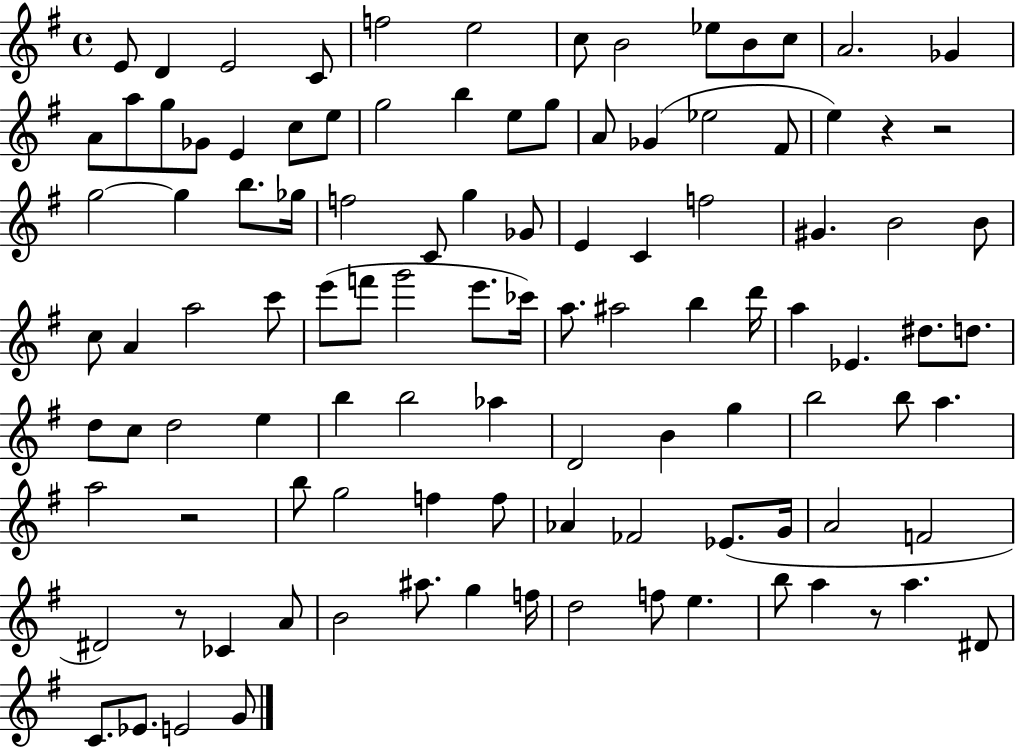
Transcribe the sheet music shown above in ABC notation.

X:1
T:
M:C
L:1/8
K:G
E D2 E4 C | =f4 e4 | c B4 _e B c | A6 _G2 |
A a g _G E2 c e | g4 b2 e g | A (_G2 _e4 F | e2) z2 z4 |
g4- g2 b3/2 _g/2 | =f4 C g2 _G | E2 C2 =f4 | ^G3 B4 B |
c A2 a4 c' | (e' =f' g'4 e'3/2 _c'/2) | a3/2 ^a4 b2 d'/2 | a2 _E3 ^d3/2 =d3/2 |
d c d4 e2 | b2 b4 _a2 | D4 B2 g2 | b4 b a3 |
a4 z4 | b g4 =f2 =f | _A2 _F4 (_E3/2 G/2 | A4 =F4 |
^D4) z _C2 A | B4 ^a3/2 g2 =f/2 | d4 =f e3 | b a2 z a3 ^D |
C3/2 _E3/2 =E4 G |]